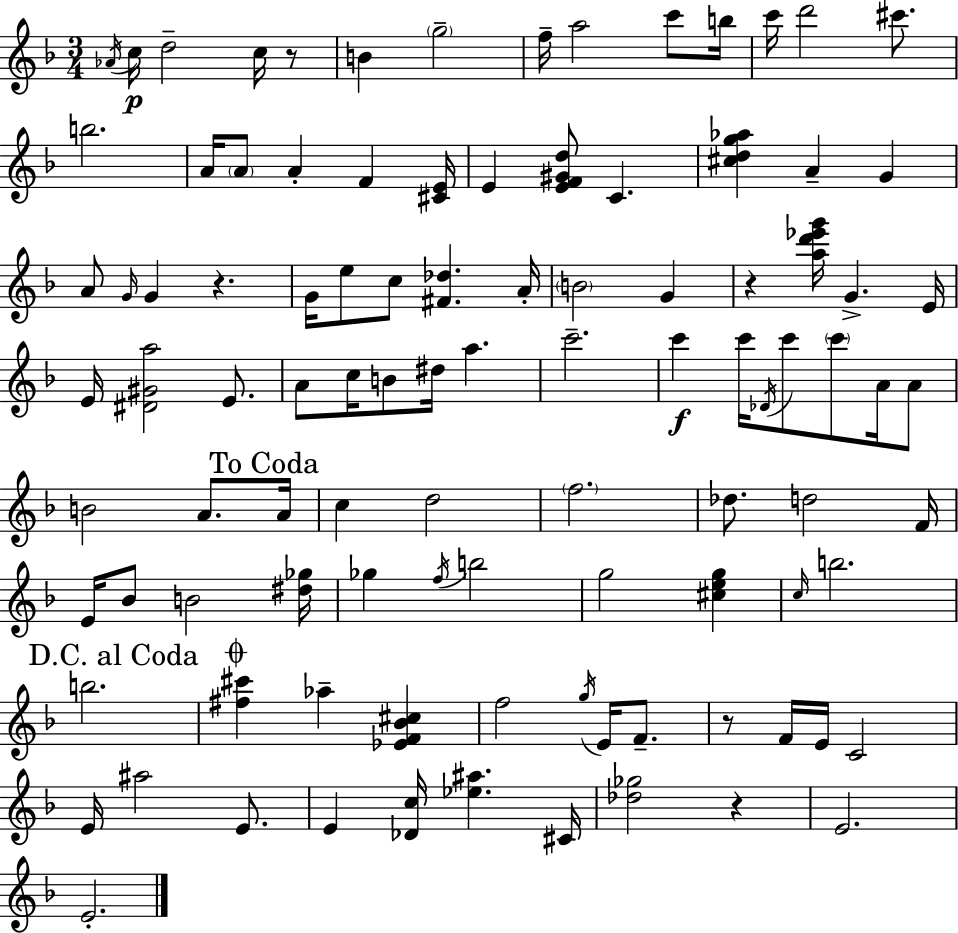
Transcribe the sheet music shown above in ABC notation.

X:1
T:
M:3/4
L:1/8
K:Dm
{/_A/2} !p!c/2 !tenuto!d4 c/2 z | =B2 !tenuto!g4 | !tenuto!f/2 a4 c' =b/2 | c'/2 d'4 ^c'3/2 |
=b6 | A/2 A .A2 F2 [^CE]/2 | E2 [EF^Gd] C3 | [^cdg_a]2 !tenuto!=A2 G2 |
A {G/2} G2 z3 | G/2 e c [^F_d]3 .A/2 | =B4 G2 | z2 [ad'_e'g']/2 !accent!G3 =E/2 |
E/2 [^D^Ga]4 E3/2 | A c/2 =B ^d/2 a3 | !tenuto!c'6 | !f!c'2 c'/2 {/_D/2} c' c' A/2 A |
=B4 A3/2 A/2 "^To Coda"| c2 d4 | f6 | _d3/2 =d4 F/2 |
E/2 B =B4 [^d_g]/2 | _g2 {/f/2} =b4 | g4 [^ceg]2 | {c/2} =b6 |
=b6 "^D.C. al Coda"| !coda![^f^c']2 !tenuto!_a2 [_E=FB^c]2 | f4 {/g/2} E/2 !tenuto!F3/2 | z F/2 E/2 C4 |
E/2 ^a4 E3/2 | E2 [_Dc]/2 [_e^a]3 ^C/2 | [_d_g]4 z2 | E6 |
.E6 |]